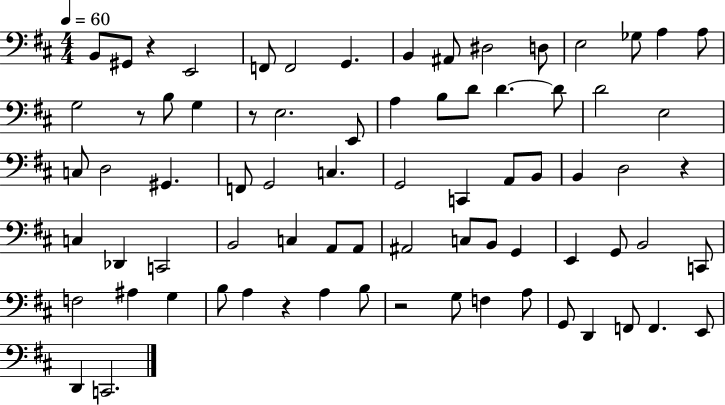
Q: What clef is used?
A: bass